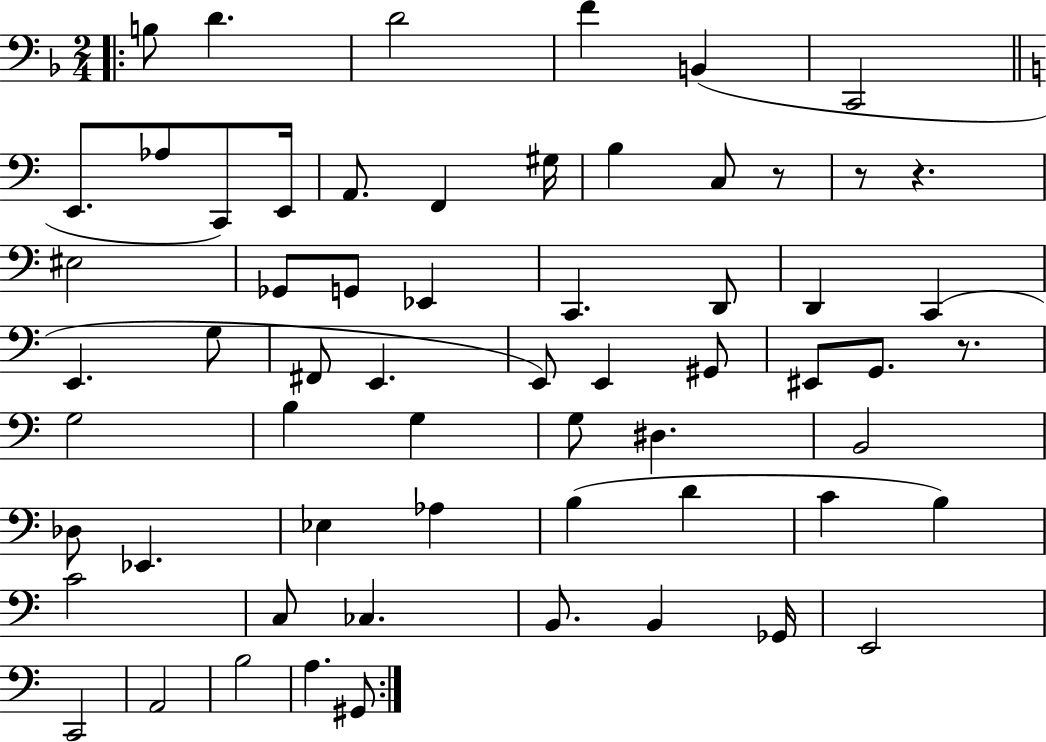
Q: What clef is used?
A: bass